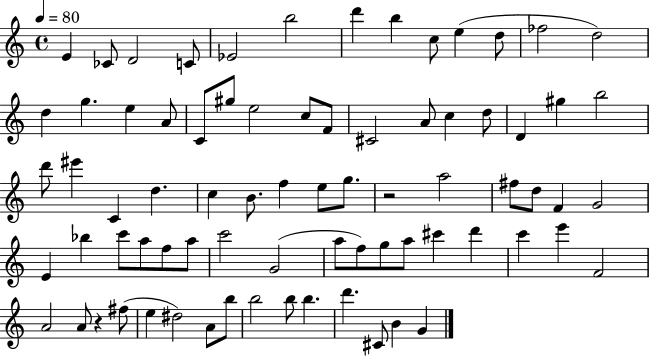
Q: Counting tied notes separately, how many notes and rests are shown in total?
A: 76